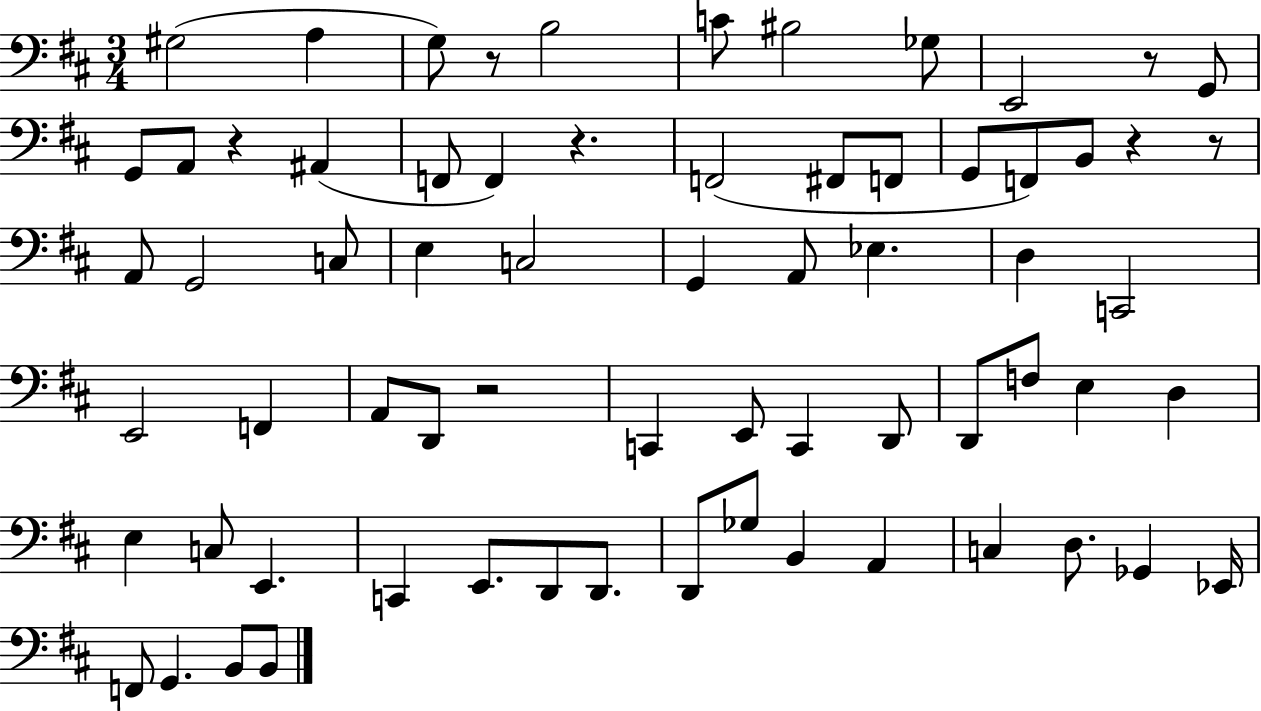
X:1
T:
M:3/4
L:1/8
K:D clef=bass
(^G,4 A,2 | G,) z B,4 | =C ^B,4 _G, | E,,4 z G,, |
G,, A,, z2 (^A,,2 | =F,, =F,,2) z3 | (=F,,4 ^F,, =F,, | G,, =F,,) B,, z2 z |
A,, G,,4 =C, | E,2 =C,4 | G,,2 A,, _E,3 | D,2 =C,,4 |
E,,4 =F,,2 | A,, D,, z4 | =C,,2 E,, =C,,2 D,, | D,, =F, E,2 D,2 |
E,2 =C, E,,3 | =C,,2 E,,3/2 D,, D,,3/2 | D,, _G, B,,2 A,,2 | =C,2 D,3/2 _G,,2 _E,,/2 |
=F,, G,,3 B,, B,, |]